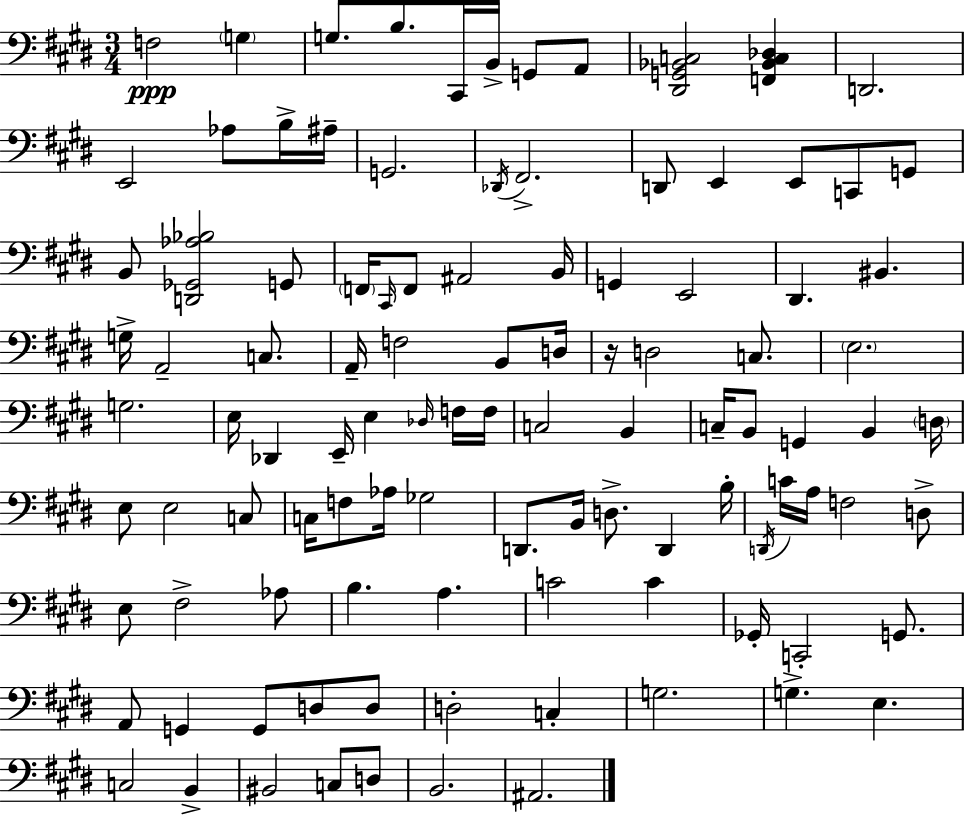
{
  \clef bass
  \numericTimeSignature
  \time 3/4
  \key e \major
  f2\ppp \parenthesize g4 | g8. b8. cis,16 b,16-> g,8 a,8 | <dis, g, bes, c>2 <f, bes, c des>4 | d,2. | \break e,2 aes8 b16-> ais16-- | g,2. | \acciaccatura { des,16 } fis,2.-> | d,8 e,4 e,8 c,8 g,8 | \break b,8 <d, ges, aes bes>2 g,8 | \parenthesize f,16 \grace { cis,16 } f,8 ais,2 b,16 | g,4 e,2 | dis,4. bis,4. | \break g16-> a,2-- c8. | a,16-- f2 b,8 d16 | r16 d2 c8. | \parenthesize e2. | \break g2. | e16 des,4 e,16-- e4 \grace { des16 } f16 f16 | c2 b,4 | c16-- b,8 g,4 b,4 \parenthesize d16 | \break e8 e2 c8 | c16 f8 aes16 ges2 | d,8. b,16 d8.-> d,4 b16-. | \acciaccatura { d,16 } c'16 a16 f2 d8-> | \break e8 fis2-> aes8 | b4. a4. | c'2 c'4 | ges,16-. c,2-. g,8. | \break a,8 g,4 g,8 d8 d8 | d2-. c4-. | g2. | g4.-> e4. | \break c2 b,4-> | bis,2 c8 d8 | b,2. | ais,2. | \break \bar "|."
}